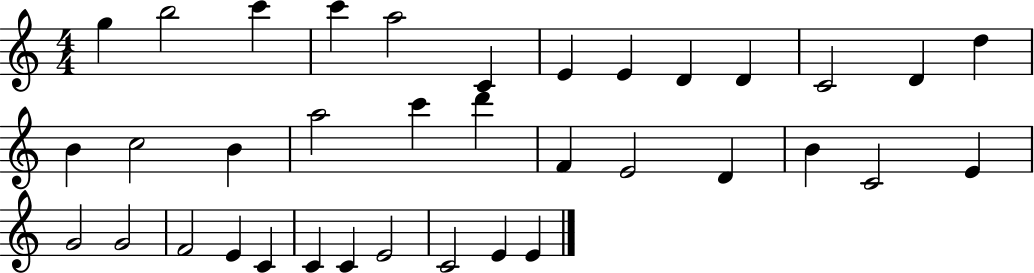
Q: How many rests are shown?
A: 0